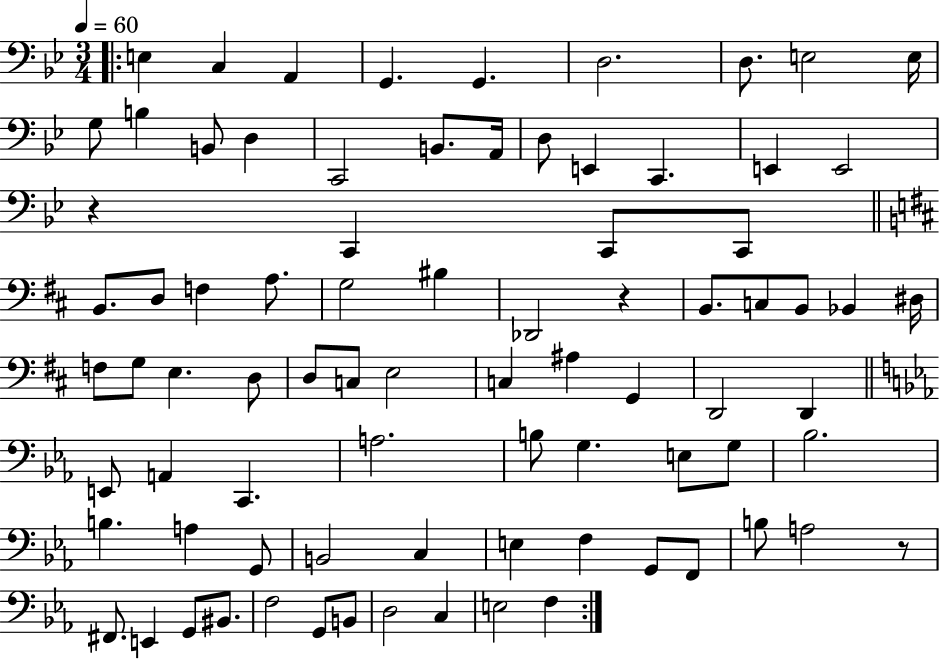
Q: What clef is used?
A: bass